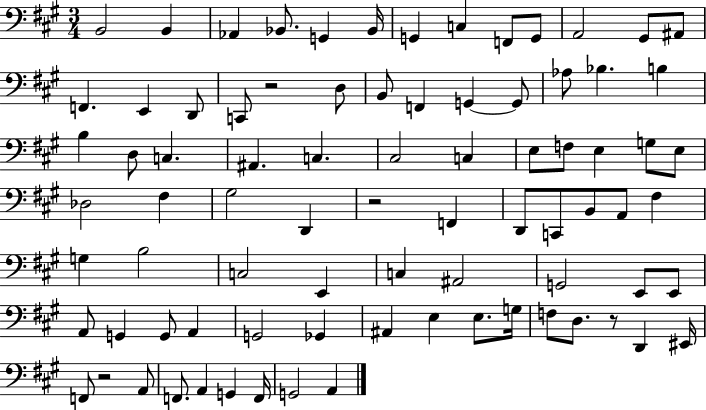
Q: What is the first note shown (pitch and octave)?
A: B2